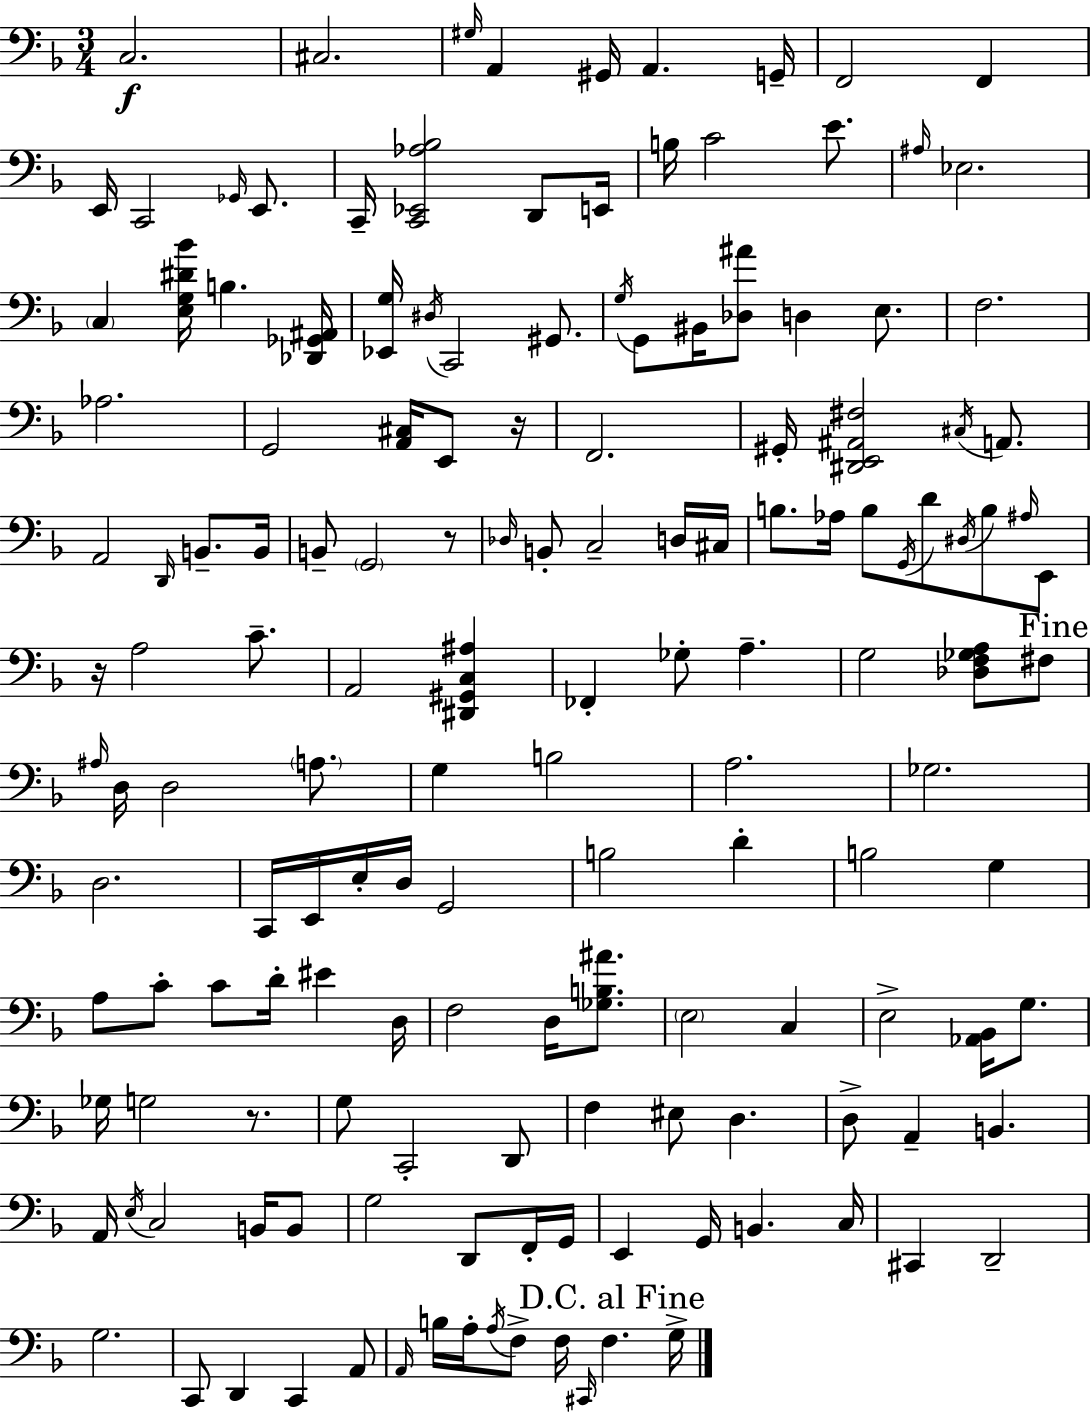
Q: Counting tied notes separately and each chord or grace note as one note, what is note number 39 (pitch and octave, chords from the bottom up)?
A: G2